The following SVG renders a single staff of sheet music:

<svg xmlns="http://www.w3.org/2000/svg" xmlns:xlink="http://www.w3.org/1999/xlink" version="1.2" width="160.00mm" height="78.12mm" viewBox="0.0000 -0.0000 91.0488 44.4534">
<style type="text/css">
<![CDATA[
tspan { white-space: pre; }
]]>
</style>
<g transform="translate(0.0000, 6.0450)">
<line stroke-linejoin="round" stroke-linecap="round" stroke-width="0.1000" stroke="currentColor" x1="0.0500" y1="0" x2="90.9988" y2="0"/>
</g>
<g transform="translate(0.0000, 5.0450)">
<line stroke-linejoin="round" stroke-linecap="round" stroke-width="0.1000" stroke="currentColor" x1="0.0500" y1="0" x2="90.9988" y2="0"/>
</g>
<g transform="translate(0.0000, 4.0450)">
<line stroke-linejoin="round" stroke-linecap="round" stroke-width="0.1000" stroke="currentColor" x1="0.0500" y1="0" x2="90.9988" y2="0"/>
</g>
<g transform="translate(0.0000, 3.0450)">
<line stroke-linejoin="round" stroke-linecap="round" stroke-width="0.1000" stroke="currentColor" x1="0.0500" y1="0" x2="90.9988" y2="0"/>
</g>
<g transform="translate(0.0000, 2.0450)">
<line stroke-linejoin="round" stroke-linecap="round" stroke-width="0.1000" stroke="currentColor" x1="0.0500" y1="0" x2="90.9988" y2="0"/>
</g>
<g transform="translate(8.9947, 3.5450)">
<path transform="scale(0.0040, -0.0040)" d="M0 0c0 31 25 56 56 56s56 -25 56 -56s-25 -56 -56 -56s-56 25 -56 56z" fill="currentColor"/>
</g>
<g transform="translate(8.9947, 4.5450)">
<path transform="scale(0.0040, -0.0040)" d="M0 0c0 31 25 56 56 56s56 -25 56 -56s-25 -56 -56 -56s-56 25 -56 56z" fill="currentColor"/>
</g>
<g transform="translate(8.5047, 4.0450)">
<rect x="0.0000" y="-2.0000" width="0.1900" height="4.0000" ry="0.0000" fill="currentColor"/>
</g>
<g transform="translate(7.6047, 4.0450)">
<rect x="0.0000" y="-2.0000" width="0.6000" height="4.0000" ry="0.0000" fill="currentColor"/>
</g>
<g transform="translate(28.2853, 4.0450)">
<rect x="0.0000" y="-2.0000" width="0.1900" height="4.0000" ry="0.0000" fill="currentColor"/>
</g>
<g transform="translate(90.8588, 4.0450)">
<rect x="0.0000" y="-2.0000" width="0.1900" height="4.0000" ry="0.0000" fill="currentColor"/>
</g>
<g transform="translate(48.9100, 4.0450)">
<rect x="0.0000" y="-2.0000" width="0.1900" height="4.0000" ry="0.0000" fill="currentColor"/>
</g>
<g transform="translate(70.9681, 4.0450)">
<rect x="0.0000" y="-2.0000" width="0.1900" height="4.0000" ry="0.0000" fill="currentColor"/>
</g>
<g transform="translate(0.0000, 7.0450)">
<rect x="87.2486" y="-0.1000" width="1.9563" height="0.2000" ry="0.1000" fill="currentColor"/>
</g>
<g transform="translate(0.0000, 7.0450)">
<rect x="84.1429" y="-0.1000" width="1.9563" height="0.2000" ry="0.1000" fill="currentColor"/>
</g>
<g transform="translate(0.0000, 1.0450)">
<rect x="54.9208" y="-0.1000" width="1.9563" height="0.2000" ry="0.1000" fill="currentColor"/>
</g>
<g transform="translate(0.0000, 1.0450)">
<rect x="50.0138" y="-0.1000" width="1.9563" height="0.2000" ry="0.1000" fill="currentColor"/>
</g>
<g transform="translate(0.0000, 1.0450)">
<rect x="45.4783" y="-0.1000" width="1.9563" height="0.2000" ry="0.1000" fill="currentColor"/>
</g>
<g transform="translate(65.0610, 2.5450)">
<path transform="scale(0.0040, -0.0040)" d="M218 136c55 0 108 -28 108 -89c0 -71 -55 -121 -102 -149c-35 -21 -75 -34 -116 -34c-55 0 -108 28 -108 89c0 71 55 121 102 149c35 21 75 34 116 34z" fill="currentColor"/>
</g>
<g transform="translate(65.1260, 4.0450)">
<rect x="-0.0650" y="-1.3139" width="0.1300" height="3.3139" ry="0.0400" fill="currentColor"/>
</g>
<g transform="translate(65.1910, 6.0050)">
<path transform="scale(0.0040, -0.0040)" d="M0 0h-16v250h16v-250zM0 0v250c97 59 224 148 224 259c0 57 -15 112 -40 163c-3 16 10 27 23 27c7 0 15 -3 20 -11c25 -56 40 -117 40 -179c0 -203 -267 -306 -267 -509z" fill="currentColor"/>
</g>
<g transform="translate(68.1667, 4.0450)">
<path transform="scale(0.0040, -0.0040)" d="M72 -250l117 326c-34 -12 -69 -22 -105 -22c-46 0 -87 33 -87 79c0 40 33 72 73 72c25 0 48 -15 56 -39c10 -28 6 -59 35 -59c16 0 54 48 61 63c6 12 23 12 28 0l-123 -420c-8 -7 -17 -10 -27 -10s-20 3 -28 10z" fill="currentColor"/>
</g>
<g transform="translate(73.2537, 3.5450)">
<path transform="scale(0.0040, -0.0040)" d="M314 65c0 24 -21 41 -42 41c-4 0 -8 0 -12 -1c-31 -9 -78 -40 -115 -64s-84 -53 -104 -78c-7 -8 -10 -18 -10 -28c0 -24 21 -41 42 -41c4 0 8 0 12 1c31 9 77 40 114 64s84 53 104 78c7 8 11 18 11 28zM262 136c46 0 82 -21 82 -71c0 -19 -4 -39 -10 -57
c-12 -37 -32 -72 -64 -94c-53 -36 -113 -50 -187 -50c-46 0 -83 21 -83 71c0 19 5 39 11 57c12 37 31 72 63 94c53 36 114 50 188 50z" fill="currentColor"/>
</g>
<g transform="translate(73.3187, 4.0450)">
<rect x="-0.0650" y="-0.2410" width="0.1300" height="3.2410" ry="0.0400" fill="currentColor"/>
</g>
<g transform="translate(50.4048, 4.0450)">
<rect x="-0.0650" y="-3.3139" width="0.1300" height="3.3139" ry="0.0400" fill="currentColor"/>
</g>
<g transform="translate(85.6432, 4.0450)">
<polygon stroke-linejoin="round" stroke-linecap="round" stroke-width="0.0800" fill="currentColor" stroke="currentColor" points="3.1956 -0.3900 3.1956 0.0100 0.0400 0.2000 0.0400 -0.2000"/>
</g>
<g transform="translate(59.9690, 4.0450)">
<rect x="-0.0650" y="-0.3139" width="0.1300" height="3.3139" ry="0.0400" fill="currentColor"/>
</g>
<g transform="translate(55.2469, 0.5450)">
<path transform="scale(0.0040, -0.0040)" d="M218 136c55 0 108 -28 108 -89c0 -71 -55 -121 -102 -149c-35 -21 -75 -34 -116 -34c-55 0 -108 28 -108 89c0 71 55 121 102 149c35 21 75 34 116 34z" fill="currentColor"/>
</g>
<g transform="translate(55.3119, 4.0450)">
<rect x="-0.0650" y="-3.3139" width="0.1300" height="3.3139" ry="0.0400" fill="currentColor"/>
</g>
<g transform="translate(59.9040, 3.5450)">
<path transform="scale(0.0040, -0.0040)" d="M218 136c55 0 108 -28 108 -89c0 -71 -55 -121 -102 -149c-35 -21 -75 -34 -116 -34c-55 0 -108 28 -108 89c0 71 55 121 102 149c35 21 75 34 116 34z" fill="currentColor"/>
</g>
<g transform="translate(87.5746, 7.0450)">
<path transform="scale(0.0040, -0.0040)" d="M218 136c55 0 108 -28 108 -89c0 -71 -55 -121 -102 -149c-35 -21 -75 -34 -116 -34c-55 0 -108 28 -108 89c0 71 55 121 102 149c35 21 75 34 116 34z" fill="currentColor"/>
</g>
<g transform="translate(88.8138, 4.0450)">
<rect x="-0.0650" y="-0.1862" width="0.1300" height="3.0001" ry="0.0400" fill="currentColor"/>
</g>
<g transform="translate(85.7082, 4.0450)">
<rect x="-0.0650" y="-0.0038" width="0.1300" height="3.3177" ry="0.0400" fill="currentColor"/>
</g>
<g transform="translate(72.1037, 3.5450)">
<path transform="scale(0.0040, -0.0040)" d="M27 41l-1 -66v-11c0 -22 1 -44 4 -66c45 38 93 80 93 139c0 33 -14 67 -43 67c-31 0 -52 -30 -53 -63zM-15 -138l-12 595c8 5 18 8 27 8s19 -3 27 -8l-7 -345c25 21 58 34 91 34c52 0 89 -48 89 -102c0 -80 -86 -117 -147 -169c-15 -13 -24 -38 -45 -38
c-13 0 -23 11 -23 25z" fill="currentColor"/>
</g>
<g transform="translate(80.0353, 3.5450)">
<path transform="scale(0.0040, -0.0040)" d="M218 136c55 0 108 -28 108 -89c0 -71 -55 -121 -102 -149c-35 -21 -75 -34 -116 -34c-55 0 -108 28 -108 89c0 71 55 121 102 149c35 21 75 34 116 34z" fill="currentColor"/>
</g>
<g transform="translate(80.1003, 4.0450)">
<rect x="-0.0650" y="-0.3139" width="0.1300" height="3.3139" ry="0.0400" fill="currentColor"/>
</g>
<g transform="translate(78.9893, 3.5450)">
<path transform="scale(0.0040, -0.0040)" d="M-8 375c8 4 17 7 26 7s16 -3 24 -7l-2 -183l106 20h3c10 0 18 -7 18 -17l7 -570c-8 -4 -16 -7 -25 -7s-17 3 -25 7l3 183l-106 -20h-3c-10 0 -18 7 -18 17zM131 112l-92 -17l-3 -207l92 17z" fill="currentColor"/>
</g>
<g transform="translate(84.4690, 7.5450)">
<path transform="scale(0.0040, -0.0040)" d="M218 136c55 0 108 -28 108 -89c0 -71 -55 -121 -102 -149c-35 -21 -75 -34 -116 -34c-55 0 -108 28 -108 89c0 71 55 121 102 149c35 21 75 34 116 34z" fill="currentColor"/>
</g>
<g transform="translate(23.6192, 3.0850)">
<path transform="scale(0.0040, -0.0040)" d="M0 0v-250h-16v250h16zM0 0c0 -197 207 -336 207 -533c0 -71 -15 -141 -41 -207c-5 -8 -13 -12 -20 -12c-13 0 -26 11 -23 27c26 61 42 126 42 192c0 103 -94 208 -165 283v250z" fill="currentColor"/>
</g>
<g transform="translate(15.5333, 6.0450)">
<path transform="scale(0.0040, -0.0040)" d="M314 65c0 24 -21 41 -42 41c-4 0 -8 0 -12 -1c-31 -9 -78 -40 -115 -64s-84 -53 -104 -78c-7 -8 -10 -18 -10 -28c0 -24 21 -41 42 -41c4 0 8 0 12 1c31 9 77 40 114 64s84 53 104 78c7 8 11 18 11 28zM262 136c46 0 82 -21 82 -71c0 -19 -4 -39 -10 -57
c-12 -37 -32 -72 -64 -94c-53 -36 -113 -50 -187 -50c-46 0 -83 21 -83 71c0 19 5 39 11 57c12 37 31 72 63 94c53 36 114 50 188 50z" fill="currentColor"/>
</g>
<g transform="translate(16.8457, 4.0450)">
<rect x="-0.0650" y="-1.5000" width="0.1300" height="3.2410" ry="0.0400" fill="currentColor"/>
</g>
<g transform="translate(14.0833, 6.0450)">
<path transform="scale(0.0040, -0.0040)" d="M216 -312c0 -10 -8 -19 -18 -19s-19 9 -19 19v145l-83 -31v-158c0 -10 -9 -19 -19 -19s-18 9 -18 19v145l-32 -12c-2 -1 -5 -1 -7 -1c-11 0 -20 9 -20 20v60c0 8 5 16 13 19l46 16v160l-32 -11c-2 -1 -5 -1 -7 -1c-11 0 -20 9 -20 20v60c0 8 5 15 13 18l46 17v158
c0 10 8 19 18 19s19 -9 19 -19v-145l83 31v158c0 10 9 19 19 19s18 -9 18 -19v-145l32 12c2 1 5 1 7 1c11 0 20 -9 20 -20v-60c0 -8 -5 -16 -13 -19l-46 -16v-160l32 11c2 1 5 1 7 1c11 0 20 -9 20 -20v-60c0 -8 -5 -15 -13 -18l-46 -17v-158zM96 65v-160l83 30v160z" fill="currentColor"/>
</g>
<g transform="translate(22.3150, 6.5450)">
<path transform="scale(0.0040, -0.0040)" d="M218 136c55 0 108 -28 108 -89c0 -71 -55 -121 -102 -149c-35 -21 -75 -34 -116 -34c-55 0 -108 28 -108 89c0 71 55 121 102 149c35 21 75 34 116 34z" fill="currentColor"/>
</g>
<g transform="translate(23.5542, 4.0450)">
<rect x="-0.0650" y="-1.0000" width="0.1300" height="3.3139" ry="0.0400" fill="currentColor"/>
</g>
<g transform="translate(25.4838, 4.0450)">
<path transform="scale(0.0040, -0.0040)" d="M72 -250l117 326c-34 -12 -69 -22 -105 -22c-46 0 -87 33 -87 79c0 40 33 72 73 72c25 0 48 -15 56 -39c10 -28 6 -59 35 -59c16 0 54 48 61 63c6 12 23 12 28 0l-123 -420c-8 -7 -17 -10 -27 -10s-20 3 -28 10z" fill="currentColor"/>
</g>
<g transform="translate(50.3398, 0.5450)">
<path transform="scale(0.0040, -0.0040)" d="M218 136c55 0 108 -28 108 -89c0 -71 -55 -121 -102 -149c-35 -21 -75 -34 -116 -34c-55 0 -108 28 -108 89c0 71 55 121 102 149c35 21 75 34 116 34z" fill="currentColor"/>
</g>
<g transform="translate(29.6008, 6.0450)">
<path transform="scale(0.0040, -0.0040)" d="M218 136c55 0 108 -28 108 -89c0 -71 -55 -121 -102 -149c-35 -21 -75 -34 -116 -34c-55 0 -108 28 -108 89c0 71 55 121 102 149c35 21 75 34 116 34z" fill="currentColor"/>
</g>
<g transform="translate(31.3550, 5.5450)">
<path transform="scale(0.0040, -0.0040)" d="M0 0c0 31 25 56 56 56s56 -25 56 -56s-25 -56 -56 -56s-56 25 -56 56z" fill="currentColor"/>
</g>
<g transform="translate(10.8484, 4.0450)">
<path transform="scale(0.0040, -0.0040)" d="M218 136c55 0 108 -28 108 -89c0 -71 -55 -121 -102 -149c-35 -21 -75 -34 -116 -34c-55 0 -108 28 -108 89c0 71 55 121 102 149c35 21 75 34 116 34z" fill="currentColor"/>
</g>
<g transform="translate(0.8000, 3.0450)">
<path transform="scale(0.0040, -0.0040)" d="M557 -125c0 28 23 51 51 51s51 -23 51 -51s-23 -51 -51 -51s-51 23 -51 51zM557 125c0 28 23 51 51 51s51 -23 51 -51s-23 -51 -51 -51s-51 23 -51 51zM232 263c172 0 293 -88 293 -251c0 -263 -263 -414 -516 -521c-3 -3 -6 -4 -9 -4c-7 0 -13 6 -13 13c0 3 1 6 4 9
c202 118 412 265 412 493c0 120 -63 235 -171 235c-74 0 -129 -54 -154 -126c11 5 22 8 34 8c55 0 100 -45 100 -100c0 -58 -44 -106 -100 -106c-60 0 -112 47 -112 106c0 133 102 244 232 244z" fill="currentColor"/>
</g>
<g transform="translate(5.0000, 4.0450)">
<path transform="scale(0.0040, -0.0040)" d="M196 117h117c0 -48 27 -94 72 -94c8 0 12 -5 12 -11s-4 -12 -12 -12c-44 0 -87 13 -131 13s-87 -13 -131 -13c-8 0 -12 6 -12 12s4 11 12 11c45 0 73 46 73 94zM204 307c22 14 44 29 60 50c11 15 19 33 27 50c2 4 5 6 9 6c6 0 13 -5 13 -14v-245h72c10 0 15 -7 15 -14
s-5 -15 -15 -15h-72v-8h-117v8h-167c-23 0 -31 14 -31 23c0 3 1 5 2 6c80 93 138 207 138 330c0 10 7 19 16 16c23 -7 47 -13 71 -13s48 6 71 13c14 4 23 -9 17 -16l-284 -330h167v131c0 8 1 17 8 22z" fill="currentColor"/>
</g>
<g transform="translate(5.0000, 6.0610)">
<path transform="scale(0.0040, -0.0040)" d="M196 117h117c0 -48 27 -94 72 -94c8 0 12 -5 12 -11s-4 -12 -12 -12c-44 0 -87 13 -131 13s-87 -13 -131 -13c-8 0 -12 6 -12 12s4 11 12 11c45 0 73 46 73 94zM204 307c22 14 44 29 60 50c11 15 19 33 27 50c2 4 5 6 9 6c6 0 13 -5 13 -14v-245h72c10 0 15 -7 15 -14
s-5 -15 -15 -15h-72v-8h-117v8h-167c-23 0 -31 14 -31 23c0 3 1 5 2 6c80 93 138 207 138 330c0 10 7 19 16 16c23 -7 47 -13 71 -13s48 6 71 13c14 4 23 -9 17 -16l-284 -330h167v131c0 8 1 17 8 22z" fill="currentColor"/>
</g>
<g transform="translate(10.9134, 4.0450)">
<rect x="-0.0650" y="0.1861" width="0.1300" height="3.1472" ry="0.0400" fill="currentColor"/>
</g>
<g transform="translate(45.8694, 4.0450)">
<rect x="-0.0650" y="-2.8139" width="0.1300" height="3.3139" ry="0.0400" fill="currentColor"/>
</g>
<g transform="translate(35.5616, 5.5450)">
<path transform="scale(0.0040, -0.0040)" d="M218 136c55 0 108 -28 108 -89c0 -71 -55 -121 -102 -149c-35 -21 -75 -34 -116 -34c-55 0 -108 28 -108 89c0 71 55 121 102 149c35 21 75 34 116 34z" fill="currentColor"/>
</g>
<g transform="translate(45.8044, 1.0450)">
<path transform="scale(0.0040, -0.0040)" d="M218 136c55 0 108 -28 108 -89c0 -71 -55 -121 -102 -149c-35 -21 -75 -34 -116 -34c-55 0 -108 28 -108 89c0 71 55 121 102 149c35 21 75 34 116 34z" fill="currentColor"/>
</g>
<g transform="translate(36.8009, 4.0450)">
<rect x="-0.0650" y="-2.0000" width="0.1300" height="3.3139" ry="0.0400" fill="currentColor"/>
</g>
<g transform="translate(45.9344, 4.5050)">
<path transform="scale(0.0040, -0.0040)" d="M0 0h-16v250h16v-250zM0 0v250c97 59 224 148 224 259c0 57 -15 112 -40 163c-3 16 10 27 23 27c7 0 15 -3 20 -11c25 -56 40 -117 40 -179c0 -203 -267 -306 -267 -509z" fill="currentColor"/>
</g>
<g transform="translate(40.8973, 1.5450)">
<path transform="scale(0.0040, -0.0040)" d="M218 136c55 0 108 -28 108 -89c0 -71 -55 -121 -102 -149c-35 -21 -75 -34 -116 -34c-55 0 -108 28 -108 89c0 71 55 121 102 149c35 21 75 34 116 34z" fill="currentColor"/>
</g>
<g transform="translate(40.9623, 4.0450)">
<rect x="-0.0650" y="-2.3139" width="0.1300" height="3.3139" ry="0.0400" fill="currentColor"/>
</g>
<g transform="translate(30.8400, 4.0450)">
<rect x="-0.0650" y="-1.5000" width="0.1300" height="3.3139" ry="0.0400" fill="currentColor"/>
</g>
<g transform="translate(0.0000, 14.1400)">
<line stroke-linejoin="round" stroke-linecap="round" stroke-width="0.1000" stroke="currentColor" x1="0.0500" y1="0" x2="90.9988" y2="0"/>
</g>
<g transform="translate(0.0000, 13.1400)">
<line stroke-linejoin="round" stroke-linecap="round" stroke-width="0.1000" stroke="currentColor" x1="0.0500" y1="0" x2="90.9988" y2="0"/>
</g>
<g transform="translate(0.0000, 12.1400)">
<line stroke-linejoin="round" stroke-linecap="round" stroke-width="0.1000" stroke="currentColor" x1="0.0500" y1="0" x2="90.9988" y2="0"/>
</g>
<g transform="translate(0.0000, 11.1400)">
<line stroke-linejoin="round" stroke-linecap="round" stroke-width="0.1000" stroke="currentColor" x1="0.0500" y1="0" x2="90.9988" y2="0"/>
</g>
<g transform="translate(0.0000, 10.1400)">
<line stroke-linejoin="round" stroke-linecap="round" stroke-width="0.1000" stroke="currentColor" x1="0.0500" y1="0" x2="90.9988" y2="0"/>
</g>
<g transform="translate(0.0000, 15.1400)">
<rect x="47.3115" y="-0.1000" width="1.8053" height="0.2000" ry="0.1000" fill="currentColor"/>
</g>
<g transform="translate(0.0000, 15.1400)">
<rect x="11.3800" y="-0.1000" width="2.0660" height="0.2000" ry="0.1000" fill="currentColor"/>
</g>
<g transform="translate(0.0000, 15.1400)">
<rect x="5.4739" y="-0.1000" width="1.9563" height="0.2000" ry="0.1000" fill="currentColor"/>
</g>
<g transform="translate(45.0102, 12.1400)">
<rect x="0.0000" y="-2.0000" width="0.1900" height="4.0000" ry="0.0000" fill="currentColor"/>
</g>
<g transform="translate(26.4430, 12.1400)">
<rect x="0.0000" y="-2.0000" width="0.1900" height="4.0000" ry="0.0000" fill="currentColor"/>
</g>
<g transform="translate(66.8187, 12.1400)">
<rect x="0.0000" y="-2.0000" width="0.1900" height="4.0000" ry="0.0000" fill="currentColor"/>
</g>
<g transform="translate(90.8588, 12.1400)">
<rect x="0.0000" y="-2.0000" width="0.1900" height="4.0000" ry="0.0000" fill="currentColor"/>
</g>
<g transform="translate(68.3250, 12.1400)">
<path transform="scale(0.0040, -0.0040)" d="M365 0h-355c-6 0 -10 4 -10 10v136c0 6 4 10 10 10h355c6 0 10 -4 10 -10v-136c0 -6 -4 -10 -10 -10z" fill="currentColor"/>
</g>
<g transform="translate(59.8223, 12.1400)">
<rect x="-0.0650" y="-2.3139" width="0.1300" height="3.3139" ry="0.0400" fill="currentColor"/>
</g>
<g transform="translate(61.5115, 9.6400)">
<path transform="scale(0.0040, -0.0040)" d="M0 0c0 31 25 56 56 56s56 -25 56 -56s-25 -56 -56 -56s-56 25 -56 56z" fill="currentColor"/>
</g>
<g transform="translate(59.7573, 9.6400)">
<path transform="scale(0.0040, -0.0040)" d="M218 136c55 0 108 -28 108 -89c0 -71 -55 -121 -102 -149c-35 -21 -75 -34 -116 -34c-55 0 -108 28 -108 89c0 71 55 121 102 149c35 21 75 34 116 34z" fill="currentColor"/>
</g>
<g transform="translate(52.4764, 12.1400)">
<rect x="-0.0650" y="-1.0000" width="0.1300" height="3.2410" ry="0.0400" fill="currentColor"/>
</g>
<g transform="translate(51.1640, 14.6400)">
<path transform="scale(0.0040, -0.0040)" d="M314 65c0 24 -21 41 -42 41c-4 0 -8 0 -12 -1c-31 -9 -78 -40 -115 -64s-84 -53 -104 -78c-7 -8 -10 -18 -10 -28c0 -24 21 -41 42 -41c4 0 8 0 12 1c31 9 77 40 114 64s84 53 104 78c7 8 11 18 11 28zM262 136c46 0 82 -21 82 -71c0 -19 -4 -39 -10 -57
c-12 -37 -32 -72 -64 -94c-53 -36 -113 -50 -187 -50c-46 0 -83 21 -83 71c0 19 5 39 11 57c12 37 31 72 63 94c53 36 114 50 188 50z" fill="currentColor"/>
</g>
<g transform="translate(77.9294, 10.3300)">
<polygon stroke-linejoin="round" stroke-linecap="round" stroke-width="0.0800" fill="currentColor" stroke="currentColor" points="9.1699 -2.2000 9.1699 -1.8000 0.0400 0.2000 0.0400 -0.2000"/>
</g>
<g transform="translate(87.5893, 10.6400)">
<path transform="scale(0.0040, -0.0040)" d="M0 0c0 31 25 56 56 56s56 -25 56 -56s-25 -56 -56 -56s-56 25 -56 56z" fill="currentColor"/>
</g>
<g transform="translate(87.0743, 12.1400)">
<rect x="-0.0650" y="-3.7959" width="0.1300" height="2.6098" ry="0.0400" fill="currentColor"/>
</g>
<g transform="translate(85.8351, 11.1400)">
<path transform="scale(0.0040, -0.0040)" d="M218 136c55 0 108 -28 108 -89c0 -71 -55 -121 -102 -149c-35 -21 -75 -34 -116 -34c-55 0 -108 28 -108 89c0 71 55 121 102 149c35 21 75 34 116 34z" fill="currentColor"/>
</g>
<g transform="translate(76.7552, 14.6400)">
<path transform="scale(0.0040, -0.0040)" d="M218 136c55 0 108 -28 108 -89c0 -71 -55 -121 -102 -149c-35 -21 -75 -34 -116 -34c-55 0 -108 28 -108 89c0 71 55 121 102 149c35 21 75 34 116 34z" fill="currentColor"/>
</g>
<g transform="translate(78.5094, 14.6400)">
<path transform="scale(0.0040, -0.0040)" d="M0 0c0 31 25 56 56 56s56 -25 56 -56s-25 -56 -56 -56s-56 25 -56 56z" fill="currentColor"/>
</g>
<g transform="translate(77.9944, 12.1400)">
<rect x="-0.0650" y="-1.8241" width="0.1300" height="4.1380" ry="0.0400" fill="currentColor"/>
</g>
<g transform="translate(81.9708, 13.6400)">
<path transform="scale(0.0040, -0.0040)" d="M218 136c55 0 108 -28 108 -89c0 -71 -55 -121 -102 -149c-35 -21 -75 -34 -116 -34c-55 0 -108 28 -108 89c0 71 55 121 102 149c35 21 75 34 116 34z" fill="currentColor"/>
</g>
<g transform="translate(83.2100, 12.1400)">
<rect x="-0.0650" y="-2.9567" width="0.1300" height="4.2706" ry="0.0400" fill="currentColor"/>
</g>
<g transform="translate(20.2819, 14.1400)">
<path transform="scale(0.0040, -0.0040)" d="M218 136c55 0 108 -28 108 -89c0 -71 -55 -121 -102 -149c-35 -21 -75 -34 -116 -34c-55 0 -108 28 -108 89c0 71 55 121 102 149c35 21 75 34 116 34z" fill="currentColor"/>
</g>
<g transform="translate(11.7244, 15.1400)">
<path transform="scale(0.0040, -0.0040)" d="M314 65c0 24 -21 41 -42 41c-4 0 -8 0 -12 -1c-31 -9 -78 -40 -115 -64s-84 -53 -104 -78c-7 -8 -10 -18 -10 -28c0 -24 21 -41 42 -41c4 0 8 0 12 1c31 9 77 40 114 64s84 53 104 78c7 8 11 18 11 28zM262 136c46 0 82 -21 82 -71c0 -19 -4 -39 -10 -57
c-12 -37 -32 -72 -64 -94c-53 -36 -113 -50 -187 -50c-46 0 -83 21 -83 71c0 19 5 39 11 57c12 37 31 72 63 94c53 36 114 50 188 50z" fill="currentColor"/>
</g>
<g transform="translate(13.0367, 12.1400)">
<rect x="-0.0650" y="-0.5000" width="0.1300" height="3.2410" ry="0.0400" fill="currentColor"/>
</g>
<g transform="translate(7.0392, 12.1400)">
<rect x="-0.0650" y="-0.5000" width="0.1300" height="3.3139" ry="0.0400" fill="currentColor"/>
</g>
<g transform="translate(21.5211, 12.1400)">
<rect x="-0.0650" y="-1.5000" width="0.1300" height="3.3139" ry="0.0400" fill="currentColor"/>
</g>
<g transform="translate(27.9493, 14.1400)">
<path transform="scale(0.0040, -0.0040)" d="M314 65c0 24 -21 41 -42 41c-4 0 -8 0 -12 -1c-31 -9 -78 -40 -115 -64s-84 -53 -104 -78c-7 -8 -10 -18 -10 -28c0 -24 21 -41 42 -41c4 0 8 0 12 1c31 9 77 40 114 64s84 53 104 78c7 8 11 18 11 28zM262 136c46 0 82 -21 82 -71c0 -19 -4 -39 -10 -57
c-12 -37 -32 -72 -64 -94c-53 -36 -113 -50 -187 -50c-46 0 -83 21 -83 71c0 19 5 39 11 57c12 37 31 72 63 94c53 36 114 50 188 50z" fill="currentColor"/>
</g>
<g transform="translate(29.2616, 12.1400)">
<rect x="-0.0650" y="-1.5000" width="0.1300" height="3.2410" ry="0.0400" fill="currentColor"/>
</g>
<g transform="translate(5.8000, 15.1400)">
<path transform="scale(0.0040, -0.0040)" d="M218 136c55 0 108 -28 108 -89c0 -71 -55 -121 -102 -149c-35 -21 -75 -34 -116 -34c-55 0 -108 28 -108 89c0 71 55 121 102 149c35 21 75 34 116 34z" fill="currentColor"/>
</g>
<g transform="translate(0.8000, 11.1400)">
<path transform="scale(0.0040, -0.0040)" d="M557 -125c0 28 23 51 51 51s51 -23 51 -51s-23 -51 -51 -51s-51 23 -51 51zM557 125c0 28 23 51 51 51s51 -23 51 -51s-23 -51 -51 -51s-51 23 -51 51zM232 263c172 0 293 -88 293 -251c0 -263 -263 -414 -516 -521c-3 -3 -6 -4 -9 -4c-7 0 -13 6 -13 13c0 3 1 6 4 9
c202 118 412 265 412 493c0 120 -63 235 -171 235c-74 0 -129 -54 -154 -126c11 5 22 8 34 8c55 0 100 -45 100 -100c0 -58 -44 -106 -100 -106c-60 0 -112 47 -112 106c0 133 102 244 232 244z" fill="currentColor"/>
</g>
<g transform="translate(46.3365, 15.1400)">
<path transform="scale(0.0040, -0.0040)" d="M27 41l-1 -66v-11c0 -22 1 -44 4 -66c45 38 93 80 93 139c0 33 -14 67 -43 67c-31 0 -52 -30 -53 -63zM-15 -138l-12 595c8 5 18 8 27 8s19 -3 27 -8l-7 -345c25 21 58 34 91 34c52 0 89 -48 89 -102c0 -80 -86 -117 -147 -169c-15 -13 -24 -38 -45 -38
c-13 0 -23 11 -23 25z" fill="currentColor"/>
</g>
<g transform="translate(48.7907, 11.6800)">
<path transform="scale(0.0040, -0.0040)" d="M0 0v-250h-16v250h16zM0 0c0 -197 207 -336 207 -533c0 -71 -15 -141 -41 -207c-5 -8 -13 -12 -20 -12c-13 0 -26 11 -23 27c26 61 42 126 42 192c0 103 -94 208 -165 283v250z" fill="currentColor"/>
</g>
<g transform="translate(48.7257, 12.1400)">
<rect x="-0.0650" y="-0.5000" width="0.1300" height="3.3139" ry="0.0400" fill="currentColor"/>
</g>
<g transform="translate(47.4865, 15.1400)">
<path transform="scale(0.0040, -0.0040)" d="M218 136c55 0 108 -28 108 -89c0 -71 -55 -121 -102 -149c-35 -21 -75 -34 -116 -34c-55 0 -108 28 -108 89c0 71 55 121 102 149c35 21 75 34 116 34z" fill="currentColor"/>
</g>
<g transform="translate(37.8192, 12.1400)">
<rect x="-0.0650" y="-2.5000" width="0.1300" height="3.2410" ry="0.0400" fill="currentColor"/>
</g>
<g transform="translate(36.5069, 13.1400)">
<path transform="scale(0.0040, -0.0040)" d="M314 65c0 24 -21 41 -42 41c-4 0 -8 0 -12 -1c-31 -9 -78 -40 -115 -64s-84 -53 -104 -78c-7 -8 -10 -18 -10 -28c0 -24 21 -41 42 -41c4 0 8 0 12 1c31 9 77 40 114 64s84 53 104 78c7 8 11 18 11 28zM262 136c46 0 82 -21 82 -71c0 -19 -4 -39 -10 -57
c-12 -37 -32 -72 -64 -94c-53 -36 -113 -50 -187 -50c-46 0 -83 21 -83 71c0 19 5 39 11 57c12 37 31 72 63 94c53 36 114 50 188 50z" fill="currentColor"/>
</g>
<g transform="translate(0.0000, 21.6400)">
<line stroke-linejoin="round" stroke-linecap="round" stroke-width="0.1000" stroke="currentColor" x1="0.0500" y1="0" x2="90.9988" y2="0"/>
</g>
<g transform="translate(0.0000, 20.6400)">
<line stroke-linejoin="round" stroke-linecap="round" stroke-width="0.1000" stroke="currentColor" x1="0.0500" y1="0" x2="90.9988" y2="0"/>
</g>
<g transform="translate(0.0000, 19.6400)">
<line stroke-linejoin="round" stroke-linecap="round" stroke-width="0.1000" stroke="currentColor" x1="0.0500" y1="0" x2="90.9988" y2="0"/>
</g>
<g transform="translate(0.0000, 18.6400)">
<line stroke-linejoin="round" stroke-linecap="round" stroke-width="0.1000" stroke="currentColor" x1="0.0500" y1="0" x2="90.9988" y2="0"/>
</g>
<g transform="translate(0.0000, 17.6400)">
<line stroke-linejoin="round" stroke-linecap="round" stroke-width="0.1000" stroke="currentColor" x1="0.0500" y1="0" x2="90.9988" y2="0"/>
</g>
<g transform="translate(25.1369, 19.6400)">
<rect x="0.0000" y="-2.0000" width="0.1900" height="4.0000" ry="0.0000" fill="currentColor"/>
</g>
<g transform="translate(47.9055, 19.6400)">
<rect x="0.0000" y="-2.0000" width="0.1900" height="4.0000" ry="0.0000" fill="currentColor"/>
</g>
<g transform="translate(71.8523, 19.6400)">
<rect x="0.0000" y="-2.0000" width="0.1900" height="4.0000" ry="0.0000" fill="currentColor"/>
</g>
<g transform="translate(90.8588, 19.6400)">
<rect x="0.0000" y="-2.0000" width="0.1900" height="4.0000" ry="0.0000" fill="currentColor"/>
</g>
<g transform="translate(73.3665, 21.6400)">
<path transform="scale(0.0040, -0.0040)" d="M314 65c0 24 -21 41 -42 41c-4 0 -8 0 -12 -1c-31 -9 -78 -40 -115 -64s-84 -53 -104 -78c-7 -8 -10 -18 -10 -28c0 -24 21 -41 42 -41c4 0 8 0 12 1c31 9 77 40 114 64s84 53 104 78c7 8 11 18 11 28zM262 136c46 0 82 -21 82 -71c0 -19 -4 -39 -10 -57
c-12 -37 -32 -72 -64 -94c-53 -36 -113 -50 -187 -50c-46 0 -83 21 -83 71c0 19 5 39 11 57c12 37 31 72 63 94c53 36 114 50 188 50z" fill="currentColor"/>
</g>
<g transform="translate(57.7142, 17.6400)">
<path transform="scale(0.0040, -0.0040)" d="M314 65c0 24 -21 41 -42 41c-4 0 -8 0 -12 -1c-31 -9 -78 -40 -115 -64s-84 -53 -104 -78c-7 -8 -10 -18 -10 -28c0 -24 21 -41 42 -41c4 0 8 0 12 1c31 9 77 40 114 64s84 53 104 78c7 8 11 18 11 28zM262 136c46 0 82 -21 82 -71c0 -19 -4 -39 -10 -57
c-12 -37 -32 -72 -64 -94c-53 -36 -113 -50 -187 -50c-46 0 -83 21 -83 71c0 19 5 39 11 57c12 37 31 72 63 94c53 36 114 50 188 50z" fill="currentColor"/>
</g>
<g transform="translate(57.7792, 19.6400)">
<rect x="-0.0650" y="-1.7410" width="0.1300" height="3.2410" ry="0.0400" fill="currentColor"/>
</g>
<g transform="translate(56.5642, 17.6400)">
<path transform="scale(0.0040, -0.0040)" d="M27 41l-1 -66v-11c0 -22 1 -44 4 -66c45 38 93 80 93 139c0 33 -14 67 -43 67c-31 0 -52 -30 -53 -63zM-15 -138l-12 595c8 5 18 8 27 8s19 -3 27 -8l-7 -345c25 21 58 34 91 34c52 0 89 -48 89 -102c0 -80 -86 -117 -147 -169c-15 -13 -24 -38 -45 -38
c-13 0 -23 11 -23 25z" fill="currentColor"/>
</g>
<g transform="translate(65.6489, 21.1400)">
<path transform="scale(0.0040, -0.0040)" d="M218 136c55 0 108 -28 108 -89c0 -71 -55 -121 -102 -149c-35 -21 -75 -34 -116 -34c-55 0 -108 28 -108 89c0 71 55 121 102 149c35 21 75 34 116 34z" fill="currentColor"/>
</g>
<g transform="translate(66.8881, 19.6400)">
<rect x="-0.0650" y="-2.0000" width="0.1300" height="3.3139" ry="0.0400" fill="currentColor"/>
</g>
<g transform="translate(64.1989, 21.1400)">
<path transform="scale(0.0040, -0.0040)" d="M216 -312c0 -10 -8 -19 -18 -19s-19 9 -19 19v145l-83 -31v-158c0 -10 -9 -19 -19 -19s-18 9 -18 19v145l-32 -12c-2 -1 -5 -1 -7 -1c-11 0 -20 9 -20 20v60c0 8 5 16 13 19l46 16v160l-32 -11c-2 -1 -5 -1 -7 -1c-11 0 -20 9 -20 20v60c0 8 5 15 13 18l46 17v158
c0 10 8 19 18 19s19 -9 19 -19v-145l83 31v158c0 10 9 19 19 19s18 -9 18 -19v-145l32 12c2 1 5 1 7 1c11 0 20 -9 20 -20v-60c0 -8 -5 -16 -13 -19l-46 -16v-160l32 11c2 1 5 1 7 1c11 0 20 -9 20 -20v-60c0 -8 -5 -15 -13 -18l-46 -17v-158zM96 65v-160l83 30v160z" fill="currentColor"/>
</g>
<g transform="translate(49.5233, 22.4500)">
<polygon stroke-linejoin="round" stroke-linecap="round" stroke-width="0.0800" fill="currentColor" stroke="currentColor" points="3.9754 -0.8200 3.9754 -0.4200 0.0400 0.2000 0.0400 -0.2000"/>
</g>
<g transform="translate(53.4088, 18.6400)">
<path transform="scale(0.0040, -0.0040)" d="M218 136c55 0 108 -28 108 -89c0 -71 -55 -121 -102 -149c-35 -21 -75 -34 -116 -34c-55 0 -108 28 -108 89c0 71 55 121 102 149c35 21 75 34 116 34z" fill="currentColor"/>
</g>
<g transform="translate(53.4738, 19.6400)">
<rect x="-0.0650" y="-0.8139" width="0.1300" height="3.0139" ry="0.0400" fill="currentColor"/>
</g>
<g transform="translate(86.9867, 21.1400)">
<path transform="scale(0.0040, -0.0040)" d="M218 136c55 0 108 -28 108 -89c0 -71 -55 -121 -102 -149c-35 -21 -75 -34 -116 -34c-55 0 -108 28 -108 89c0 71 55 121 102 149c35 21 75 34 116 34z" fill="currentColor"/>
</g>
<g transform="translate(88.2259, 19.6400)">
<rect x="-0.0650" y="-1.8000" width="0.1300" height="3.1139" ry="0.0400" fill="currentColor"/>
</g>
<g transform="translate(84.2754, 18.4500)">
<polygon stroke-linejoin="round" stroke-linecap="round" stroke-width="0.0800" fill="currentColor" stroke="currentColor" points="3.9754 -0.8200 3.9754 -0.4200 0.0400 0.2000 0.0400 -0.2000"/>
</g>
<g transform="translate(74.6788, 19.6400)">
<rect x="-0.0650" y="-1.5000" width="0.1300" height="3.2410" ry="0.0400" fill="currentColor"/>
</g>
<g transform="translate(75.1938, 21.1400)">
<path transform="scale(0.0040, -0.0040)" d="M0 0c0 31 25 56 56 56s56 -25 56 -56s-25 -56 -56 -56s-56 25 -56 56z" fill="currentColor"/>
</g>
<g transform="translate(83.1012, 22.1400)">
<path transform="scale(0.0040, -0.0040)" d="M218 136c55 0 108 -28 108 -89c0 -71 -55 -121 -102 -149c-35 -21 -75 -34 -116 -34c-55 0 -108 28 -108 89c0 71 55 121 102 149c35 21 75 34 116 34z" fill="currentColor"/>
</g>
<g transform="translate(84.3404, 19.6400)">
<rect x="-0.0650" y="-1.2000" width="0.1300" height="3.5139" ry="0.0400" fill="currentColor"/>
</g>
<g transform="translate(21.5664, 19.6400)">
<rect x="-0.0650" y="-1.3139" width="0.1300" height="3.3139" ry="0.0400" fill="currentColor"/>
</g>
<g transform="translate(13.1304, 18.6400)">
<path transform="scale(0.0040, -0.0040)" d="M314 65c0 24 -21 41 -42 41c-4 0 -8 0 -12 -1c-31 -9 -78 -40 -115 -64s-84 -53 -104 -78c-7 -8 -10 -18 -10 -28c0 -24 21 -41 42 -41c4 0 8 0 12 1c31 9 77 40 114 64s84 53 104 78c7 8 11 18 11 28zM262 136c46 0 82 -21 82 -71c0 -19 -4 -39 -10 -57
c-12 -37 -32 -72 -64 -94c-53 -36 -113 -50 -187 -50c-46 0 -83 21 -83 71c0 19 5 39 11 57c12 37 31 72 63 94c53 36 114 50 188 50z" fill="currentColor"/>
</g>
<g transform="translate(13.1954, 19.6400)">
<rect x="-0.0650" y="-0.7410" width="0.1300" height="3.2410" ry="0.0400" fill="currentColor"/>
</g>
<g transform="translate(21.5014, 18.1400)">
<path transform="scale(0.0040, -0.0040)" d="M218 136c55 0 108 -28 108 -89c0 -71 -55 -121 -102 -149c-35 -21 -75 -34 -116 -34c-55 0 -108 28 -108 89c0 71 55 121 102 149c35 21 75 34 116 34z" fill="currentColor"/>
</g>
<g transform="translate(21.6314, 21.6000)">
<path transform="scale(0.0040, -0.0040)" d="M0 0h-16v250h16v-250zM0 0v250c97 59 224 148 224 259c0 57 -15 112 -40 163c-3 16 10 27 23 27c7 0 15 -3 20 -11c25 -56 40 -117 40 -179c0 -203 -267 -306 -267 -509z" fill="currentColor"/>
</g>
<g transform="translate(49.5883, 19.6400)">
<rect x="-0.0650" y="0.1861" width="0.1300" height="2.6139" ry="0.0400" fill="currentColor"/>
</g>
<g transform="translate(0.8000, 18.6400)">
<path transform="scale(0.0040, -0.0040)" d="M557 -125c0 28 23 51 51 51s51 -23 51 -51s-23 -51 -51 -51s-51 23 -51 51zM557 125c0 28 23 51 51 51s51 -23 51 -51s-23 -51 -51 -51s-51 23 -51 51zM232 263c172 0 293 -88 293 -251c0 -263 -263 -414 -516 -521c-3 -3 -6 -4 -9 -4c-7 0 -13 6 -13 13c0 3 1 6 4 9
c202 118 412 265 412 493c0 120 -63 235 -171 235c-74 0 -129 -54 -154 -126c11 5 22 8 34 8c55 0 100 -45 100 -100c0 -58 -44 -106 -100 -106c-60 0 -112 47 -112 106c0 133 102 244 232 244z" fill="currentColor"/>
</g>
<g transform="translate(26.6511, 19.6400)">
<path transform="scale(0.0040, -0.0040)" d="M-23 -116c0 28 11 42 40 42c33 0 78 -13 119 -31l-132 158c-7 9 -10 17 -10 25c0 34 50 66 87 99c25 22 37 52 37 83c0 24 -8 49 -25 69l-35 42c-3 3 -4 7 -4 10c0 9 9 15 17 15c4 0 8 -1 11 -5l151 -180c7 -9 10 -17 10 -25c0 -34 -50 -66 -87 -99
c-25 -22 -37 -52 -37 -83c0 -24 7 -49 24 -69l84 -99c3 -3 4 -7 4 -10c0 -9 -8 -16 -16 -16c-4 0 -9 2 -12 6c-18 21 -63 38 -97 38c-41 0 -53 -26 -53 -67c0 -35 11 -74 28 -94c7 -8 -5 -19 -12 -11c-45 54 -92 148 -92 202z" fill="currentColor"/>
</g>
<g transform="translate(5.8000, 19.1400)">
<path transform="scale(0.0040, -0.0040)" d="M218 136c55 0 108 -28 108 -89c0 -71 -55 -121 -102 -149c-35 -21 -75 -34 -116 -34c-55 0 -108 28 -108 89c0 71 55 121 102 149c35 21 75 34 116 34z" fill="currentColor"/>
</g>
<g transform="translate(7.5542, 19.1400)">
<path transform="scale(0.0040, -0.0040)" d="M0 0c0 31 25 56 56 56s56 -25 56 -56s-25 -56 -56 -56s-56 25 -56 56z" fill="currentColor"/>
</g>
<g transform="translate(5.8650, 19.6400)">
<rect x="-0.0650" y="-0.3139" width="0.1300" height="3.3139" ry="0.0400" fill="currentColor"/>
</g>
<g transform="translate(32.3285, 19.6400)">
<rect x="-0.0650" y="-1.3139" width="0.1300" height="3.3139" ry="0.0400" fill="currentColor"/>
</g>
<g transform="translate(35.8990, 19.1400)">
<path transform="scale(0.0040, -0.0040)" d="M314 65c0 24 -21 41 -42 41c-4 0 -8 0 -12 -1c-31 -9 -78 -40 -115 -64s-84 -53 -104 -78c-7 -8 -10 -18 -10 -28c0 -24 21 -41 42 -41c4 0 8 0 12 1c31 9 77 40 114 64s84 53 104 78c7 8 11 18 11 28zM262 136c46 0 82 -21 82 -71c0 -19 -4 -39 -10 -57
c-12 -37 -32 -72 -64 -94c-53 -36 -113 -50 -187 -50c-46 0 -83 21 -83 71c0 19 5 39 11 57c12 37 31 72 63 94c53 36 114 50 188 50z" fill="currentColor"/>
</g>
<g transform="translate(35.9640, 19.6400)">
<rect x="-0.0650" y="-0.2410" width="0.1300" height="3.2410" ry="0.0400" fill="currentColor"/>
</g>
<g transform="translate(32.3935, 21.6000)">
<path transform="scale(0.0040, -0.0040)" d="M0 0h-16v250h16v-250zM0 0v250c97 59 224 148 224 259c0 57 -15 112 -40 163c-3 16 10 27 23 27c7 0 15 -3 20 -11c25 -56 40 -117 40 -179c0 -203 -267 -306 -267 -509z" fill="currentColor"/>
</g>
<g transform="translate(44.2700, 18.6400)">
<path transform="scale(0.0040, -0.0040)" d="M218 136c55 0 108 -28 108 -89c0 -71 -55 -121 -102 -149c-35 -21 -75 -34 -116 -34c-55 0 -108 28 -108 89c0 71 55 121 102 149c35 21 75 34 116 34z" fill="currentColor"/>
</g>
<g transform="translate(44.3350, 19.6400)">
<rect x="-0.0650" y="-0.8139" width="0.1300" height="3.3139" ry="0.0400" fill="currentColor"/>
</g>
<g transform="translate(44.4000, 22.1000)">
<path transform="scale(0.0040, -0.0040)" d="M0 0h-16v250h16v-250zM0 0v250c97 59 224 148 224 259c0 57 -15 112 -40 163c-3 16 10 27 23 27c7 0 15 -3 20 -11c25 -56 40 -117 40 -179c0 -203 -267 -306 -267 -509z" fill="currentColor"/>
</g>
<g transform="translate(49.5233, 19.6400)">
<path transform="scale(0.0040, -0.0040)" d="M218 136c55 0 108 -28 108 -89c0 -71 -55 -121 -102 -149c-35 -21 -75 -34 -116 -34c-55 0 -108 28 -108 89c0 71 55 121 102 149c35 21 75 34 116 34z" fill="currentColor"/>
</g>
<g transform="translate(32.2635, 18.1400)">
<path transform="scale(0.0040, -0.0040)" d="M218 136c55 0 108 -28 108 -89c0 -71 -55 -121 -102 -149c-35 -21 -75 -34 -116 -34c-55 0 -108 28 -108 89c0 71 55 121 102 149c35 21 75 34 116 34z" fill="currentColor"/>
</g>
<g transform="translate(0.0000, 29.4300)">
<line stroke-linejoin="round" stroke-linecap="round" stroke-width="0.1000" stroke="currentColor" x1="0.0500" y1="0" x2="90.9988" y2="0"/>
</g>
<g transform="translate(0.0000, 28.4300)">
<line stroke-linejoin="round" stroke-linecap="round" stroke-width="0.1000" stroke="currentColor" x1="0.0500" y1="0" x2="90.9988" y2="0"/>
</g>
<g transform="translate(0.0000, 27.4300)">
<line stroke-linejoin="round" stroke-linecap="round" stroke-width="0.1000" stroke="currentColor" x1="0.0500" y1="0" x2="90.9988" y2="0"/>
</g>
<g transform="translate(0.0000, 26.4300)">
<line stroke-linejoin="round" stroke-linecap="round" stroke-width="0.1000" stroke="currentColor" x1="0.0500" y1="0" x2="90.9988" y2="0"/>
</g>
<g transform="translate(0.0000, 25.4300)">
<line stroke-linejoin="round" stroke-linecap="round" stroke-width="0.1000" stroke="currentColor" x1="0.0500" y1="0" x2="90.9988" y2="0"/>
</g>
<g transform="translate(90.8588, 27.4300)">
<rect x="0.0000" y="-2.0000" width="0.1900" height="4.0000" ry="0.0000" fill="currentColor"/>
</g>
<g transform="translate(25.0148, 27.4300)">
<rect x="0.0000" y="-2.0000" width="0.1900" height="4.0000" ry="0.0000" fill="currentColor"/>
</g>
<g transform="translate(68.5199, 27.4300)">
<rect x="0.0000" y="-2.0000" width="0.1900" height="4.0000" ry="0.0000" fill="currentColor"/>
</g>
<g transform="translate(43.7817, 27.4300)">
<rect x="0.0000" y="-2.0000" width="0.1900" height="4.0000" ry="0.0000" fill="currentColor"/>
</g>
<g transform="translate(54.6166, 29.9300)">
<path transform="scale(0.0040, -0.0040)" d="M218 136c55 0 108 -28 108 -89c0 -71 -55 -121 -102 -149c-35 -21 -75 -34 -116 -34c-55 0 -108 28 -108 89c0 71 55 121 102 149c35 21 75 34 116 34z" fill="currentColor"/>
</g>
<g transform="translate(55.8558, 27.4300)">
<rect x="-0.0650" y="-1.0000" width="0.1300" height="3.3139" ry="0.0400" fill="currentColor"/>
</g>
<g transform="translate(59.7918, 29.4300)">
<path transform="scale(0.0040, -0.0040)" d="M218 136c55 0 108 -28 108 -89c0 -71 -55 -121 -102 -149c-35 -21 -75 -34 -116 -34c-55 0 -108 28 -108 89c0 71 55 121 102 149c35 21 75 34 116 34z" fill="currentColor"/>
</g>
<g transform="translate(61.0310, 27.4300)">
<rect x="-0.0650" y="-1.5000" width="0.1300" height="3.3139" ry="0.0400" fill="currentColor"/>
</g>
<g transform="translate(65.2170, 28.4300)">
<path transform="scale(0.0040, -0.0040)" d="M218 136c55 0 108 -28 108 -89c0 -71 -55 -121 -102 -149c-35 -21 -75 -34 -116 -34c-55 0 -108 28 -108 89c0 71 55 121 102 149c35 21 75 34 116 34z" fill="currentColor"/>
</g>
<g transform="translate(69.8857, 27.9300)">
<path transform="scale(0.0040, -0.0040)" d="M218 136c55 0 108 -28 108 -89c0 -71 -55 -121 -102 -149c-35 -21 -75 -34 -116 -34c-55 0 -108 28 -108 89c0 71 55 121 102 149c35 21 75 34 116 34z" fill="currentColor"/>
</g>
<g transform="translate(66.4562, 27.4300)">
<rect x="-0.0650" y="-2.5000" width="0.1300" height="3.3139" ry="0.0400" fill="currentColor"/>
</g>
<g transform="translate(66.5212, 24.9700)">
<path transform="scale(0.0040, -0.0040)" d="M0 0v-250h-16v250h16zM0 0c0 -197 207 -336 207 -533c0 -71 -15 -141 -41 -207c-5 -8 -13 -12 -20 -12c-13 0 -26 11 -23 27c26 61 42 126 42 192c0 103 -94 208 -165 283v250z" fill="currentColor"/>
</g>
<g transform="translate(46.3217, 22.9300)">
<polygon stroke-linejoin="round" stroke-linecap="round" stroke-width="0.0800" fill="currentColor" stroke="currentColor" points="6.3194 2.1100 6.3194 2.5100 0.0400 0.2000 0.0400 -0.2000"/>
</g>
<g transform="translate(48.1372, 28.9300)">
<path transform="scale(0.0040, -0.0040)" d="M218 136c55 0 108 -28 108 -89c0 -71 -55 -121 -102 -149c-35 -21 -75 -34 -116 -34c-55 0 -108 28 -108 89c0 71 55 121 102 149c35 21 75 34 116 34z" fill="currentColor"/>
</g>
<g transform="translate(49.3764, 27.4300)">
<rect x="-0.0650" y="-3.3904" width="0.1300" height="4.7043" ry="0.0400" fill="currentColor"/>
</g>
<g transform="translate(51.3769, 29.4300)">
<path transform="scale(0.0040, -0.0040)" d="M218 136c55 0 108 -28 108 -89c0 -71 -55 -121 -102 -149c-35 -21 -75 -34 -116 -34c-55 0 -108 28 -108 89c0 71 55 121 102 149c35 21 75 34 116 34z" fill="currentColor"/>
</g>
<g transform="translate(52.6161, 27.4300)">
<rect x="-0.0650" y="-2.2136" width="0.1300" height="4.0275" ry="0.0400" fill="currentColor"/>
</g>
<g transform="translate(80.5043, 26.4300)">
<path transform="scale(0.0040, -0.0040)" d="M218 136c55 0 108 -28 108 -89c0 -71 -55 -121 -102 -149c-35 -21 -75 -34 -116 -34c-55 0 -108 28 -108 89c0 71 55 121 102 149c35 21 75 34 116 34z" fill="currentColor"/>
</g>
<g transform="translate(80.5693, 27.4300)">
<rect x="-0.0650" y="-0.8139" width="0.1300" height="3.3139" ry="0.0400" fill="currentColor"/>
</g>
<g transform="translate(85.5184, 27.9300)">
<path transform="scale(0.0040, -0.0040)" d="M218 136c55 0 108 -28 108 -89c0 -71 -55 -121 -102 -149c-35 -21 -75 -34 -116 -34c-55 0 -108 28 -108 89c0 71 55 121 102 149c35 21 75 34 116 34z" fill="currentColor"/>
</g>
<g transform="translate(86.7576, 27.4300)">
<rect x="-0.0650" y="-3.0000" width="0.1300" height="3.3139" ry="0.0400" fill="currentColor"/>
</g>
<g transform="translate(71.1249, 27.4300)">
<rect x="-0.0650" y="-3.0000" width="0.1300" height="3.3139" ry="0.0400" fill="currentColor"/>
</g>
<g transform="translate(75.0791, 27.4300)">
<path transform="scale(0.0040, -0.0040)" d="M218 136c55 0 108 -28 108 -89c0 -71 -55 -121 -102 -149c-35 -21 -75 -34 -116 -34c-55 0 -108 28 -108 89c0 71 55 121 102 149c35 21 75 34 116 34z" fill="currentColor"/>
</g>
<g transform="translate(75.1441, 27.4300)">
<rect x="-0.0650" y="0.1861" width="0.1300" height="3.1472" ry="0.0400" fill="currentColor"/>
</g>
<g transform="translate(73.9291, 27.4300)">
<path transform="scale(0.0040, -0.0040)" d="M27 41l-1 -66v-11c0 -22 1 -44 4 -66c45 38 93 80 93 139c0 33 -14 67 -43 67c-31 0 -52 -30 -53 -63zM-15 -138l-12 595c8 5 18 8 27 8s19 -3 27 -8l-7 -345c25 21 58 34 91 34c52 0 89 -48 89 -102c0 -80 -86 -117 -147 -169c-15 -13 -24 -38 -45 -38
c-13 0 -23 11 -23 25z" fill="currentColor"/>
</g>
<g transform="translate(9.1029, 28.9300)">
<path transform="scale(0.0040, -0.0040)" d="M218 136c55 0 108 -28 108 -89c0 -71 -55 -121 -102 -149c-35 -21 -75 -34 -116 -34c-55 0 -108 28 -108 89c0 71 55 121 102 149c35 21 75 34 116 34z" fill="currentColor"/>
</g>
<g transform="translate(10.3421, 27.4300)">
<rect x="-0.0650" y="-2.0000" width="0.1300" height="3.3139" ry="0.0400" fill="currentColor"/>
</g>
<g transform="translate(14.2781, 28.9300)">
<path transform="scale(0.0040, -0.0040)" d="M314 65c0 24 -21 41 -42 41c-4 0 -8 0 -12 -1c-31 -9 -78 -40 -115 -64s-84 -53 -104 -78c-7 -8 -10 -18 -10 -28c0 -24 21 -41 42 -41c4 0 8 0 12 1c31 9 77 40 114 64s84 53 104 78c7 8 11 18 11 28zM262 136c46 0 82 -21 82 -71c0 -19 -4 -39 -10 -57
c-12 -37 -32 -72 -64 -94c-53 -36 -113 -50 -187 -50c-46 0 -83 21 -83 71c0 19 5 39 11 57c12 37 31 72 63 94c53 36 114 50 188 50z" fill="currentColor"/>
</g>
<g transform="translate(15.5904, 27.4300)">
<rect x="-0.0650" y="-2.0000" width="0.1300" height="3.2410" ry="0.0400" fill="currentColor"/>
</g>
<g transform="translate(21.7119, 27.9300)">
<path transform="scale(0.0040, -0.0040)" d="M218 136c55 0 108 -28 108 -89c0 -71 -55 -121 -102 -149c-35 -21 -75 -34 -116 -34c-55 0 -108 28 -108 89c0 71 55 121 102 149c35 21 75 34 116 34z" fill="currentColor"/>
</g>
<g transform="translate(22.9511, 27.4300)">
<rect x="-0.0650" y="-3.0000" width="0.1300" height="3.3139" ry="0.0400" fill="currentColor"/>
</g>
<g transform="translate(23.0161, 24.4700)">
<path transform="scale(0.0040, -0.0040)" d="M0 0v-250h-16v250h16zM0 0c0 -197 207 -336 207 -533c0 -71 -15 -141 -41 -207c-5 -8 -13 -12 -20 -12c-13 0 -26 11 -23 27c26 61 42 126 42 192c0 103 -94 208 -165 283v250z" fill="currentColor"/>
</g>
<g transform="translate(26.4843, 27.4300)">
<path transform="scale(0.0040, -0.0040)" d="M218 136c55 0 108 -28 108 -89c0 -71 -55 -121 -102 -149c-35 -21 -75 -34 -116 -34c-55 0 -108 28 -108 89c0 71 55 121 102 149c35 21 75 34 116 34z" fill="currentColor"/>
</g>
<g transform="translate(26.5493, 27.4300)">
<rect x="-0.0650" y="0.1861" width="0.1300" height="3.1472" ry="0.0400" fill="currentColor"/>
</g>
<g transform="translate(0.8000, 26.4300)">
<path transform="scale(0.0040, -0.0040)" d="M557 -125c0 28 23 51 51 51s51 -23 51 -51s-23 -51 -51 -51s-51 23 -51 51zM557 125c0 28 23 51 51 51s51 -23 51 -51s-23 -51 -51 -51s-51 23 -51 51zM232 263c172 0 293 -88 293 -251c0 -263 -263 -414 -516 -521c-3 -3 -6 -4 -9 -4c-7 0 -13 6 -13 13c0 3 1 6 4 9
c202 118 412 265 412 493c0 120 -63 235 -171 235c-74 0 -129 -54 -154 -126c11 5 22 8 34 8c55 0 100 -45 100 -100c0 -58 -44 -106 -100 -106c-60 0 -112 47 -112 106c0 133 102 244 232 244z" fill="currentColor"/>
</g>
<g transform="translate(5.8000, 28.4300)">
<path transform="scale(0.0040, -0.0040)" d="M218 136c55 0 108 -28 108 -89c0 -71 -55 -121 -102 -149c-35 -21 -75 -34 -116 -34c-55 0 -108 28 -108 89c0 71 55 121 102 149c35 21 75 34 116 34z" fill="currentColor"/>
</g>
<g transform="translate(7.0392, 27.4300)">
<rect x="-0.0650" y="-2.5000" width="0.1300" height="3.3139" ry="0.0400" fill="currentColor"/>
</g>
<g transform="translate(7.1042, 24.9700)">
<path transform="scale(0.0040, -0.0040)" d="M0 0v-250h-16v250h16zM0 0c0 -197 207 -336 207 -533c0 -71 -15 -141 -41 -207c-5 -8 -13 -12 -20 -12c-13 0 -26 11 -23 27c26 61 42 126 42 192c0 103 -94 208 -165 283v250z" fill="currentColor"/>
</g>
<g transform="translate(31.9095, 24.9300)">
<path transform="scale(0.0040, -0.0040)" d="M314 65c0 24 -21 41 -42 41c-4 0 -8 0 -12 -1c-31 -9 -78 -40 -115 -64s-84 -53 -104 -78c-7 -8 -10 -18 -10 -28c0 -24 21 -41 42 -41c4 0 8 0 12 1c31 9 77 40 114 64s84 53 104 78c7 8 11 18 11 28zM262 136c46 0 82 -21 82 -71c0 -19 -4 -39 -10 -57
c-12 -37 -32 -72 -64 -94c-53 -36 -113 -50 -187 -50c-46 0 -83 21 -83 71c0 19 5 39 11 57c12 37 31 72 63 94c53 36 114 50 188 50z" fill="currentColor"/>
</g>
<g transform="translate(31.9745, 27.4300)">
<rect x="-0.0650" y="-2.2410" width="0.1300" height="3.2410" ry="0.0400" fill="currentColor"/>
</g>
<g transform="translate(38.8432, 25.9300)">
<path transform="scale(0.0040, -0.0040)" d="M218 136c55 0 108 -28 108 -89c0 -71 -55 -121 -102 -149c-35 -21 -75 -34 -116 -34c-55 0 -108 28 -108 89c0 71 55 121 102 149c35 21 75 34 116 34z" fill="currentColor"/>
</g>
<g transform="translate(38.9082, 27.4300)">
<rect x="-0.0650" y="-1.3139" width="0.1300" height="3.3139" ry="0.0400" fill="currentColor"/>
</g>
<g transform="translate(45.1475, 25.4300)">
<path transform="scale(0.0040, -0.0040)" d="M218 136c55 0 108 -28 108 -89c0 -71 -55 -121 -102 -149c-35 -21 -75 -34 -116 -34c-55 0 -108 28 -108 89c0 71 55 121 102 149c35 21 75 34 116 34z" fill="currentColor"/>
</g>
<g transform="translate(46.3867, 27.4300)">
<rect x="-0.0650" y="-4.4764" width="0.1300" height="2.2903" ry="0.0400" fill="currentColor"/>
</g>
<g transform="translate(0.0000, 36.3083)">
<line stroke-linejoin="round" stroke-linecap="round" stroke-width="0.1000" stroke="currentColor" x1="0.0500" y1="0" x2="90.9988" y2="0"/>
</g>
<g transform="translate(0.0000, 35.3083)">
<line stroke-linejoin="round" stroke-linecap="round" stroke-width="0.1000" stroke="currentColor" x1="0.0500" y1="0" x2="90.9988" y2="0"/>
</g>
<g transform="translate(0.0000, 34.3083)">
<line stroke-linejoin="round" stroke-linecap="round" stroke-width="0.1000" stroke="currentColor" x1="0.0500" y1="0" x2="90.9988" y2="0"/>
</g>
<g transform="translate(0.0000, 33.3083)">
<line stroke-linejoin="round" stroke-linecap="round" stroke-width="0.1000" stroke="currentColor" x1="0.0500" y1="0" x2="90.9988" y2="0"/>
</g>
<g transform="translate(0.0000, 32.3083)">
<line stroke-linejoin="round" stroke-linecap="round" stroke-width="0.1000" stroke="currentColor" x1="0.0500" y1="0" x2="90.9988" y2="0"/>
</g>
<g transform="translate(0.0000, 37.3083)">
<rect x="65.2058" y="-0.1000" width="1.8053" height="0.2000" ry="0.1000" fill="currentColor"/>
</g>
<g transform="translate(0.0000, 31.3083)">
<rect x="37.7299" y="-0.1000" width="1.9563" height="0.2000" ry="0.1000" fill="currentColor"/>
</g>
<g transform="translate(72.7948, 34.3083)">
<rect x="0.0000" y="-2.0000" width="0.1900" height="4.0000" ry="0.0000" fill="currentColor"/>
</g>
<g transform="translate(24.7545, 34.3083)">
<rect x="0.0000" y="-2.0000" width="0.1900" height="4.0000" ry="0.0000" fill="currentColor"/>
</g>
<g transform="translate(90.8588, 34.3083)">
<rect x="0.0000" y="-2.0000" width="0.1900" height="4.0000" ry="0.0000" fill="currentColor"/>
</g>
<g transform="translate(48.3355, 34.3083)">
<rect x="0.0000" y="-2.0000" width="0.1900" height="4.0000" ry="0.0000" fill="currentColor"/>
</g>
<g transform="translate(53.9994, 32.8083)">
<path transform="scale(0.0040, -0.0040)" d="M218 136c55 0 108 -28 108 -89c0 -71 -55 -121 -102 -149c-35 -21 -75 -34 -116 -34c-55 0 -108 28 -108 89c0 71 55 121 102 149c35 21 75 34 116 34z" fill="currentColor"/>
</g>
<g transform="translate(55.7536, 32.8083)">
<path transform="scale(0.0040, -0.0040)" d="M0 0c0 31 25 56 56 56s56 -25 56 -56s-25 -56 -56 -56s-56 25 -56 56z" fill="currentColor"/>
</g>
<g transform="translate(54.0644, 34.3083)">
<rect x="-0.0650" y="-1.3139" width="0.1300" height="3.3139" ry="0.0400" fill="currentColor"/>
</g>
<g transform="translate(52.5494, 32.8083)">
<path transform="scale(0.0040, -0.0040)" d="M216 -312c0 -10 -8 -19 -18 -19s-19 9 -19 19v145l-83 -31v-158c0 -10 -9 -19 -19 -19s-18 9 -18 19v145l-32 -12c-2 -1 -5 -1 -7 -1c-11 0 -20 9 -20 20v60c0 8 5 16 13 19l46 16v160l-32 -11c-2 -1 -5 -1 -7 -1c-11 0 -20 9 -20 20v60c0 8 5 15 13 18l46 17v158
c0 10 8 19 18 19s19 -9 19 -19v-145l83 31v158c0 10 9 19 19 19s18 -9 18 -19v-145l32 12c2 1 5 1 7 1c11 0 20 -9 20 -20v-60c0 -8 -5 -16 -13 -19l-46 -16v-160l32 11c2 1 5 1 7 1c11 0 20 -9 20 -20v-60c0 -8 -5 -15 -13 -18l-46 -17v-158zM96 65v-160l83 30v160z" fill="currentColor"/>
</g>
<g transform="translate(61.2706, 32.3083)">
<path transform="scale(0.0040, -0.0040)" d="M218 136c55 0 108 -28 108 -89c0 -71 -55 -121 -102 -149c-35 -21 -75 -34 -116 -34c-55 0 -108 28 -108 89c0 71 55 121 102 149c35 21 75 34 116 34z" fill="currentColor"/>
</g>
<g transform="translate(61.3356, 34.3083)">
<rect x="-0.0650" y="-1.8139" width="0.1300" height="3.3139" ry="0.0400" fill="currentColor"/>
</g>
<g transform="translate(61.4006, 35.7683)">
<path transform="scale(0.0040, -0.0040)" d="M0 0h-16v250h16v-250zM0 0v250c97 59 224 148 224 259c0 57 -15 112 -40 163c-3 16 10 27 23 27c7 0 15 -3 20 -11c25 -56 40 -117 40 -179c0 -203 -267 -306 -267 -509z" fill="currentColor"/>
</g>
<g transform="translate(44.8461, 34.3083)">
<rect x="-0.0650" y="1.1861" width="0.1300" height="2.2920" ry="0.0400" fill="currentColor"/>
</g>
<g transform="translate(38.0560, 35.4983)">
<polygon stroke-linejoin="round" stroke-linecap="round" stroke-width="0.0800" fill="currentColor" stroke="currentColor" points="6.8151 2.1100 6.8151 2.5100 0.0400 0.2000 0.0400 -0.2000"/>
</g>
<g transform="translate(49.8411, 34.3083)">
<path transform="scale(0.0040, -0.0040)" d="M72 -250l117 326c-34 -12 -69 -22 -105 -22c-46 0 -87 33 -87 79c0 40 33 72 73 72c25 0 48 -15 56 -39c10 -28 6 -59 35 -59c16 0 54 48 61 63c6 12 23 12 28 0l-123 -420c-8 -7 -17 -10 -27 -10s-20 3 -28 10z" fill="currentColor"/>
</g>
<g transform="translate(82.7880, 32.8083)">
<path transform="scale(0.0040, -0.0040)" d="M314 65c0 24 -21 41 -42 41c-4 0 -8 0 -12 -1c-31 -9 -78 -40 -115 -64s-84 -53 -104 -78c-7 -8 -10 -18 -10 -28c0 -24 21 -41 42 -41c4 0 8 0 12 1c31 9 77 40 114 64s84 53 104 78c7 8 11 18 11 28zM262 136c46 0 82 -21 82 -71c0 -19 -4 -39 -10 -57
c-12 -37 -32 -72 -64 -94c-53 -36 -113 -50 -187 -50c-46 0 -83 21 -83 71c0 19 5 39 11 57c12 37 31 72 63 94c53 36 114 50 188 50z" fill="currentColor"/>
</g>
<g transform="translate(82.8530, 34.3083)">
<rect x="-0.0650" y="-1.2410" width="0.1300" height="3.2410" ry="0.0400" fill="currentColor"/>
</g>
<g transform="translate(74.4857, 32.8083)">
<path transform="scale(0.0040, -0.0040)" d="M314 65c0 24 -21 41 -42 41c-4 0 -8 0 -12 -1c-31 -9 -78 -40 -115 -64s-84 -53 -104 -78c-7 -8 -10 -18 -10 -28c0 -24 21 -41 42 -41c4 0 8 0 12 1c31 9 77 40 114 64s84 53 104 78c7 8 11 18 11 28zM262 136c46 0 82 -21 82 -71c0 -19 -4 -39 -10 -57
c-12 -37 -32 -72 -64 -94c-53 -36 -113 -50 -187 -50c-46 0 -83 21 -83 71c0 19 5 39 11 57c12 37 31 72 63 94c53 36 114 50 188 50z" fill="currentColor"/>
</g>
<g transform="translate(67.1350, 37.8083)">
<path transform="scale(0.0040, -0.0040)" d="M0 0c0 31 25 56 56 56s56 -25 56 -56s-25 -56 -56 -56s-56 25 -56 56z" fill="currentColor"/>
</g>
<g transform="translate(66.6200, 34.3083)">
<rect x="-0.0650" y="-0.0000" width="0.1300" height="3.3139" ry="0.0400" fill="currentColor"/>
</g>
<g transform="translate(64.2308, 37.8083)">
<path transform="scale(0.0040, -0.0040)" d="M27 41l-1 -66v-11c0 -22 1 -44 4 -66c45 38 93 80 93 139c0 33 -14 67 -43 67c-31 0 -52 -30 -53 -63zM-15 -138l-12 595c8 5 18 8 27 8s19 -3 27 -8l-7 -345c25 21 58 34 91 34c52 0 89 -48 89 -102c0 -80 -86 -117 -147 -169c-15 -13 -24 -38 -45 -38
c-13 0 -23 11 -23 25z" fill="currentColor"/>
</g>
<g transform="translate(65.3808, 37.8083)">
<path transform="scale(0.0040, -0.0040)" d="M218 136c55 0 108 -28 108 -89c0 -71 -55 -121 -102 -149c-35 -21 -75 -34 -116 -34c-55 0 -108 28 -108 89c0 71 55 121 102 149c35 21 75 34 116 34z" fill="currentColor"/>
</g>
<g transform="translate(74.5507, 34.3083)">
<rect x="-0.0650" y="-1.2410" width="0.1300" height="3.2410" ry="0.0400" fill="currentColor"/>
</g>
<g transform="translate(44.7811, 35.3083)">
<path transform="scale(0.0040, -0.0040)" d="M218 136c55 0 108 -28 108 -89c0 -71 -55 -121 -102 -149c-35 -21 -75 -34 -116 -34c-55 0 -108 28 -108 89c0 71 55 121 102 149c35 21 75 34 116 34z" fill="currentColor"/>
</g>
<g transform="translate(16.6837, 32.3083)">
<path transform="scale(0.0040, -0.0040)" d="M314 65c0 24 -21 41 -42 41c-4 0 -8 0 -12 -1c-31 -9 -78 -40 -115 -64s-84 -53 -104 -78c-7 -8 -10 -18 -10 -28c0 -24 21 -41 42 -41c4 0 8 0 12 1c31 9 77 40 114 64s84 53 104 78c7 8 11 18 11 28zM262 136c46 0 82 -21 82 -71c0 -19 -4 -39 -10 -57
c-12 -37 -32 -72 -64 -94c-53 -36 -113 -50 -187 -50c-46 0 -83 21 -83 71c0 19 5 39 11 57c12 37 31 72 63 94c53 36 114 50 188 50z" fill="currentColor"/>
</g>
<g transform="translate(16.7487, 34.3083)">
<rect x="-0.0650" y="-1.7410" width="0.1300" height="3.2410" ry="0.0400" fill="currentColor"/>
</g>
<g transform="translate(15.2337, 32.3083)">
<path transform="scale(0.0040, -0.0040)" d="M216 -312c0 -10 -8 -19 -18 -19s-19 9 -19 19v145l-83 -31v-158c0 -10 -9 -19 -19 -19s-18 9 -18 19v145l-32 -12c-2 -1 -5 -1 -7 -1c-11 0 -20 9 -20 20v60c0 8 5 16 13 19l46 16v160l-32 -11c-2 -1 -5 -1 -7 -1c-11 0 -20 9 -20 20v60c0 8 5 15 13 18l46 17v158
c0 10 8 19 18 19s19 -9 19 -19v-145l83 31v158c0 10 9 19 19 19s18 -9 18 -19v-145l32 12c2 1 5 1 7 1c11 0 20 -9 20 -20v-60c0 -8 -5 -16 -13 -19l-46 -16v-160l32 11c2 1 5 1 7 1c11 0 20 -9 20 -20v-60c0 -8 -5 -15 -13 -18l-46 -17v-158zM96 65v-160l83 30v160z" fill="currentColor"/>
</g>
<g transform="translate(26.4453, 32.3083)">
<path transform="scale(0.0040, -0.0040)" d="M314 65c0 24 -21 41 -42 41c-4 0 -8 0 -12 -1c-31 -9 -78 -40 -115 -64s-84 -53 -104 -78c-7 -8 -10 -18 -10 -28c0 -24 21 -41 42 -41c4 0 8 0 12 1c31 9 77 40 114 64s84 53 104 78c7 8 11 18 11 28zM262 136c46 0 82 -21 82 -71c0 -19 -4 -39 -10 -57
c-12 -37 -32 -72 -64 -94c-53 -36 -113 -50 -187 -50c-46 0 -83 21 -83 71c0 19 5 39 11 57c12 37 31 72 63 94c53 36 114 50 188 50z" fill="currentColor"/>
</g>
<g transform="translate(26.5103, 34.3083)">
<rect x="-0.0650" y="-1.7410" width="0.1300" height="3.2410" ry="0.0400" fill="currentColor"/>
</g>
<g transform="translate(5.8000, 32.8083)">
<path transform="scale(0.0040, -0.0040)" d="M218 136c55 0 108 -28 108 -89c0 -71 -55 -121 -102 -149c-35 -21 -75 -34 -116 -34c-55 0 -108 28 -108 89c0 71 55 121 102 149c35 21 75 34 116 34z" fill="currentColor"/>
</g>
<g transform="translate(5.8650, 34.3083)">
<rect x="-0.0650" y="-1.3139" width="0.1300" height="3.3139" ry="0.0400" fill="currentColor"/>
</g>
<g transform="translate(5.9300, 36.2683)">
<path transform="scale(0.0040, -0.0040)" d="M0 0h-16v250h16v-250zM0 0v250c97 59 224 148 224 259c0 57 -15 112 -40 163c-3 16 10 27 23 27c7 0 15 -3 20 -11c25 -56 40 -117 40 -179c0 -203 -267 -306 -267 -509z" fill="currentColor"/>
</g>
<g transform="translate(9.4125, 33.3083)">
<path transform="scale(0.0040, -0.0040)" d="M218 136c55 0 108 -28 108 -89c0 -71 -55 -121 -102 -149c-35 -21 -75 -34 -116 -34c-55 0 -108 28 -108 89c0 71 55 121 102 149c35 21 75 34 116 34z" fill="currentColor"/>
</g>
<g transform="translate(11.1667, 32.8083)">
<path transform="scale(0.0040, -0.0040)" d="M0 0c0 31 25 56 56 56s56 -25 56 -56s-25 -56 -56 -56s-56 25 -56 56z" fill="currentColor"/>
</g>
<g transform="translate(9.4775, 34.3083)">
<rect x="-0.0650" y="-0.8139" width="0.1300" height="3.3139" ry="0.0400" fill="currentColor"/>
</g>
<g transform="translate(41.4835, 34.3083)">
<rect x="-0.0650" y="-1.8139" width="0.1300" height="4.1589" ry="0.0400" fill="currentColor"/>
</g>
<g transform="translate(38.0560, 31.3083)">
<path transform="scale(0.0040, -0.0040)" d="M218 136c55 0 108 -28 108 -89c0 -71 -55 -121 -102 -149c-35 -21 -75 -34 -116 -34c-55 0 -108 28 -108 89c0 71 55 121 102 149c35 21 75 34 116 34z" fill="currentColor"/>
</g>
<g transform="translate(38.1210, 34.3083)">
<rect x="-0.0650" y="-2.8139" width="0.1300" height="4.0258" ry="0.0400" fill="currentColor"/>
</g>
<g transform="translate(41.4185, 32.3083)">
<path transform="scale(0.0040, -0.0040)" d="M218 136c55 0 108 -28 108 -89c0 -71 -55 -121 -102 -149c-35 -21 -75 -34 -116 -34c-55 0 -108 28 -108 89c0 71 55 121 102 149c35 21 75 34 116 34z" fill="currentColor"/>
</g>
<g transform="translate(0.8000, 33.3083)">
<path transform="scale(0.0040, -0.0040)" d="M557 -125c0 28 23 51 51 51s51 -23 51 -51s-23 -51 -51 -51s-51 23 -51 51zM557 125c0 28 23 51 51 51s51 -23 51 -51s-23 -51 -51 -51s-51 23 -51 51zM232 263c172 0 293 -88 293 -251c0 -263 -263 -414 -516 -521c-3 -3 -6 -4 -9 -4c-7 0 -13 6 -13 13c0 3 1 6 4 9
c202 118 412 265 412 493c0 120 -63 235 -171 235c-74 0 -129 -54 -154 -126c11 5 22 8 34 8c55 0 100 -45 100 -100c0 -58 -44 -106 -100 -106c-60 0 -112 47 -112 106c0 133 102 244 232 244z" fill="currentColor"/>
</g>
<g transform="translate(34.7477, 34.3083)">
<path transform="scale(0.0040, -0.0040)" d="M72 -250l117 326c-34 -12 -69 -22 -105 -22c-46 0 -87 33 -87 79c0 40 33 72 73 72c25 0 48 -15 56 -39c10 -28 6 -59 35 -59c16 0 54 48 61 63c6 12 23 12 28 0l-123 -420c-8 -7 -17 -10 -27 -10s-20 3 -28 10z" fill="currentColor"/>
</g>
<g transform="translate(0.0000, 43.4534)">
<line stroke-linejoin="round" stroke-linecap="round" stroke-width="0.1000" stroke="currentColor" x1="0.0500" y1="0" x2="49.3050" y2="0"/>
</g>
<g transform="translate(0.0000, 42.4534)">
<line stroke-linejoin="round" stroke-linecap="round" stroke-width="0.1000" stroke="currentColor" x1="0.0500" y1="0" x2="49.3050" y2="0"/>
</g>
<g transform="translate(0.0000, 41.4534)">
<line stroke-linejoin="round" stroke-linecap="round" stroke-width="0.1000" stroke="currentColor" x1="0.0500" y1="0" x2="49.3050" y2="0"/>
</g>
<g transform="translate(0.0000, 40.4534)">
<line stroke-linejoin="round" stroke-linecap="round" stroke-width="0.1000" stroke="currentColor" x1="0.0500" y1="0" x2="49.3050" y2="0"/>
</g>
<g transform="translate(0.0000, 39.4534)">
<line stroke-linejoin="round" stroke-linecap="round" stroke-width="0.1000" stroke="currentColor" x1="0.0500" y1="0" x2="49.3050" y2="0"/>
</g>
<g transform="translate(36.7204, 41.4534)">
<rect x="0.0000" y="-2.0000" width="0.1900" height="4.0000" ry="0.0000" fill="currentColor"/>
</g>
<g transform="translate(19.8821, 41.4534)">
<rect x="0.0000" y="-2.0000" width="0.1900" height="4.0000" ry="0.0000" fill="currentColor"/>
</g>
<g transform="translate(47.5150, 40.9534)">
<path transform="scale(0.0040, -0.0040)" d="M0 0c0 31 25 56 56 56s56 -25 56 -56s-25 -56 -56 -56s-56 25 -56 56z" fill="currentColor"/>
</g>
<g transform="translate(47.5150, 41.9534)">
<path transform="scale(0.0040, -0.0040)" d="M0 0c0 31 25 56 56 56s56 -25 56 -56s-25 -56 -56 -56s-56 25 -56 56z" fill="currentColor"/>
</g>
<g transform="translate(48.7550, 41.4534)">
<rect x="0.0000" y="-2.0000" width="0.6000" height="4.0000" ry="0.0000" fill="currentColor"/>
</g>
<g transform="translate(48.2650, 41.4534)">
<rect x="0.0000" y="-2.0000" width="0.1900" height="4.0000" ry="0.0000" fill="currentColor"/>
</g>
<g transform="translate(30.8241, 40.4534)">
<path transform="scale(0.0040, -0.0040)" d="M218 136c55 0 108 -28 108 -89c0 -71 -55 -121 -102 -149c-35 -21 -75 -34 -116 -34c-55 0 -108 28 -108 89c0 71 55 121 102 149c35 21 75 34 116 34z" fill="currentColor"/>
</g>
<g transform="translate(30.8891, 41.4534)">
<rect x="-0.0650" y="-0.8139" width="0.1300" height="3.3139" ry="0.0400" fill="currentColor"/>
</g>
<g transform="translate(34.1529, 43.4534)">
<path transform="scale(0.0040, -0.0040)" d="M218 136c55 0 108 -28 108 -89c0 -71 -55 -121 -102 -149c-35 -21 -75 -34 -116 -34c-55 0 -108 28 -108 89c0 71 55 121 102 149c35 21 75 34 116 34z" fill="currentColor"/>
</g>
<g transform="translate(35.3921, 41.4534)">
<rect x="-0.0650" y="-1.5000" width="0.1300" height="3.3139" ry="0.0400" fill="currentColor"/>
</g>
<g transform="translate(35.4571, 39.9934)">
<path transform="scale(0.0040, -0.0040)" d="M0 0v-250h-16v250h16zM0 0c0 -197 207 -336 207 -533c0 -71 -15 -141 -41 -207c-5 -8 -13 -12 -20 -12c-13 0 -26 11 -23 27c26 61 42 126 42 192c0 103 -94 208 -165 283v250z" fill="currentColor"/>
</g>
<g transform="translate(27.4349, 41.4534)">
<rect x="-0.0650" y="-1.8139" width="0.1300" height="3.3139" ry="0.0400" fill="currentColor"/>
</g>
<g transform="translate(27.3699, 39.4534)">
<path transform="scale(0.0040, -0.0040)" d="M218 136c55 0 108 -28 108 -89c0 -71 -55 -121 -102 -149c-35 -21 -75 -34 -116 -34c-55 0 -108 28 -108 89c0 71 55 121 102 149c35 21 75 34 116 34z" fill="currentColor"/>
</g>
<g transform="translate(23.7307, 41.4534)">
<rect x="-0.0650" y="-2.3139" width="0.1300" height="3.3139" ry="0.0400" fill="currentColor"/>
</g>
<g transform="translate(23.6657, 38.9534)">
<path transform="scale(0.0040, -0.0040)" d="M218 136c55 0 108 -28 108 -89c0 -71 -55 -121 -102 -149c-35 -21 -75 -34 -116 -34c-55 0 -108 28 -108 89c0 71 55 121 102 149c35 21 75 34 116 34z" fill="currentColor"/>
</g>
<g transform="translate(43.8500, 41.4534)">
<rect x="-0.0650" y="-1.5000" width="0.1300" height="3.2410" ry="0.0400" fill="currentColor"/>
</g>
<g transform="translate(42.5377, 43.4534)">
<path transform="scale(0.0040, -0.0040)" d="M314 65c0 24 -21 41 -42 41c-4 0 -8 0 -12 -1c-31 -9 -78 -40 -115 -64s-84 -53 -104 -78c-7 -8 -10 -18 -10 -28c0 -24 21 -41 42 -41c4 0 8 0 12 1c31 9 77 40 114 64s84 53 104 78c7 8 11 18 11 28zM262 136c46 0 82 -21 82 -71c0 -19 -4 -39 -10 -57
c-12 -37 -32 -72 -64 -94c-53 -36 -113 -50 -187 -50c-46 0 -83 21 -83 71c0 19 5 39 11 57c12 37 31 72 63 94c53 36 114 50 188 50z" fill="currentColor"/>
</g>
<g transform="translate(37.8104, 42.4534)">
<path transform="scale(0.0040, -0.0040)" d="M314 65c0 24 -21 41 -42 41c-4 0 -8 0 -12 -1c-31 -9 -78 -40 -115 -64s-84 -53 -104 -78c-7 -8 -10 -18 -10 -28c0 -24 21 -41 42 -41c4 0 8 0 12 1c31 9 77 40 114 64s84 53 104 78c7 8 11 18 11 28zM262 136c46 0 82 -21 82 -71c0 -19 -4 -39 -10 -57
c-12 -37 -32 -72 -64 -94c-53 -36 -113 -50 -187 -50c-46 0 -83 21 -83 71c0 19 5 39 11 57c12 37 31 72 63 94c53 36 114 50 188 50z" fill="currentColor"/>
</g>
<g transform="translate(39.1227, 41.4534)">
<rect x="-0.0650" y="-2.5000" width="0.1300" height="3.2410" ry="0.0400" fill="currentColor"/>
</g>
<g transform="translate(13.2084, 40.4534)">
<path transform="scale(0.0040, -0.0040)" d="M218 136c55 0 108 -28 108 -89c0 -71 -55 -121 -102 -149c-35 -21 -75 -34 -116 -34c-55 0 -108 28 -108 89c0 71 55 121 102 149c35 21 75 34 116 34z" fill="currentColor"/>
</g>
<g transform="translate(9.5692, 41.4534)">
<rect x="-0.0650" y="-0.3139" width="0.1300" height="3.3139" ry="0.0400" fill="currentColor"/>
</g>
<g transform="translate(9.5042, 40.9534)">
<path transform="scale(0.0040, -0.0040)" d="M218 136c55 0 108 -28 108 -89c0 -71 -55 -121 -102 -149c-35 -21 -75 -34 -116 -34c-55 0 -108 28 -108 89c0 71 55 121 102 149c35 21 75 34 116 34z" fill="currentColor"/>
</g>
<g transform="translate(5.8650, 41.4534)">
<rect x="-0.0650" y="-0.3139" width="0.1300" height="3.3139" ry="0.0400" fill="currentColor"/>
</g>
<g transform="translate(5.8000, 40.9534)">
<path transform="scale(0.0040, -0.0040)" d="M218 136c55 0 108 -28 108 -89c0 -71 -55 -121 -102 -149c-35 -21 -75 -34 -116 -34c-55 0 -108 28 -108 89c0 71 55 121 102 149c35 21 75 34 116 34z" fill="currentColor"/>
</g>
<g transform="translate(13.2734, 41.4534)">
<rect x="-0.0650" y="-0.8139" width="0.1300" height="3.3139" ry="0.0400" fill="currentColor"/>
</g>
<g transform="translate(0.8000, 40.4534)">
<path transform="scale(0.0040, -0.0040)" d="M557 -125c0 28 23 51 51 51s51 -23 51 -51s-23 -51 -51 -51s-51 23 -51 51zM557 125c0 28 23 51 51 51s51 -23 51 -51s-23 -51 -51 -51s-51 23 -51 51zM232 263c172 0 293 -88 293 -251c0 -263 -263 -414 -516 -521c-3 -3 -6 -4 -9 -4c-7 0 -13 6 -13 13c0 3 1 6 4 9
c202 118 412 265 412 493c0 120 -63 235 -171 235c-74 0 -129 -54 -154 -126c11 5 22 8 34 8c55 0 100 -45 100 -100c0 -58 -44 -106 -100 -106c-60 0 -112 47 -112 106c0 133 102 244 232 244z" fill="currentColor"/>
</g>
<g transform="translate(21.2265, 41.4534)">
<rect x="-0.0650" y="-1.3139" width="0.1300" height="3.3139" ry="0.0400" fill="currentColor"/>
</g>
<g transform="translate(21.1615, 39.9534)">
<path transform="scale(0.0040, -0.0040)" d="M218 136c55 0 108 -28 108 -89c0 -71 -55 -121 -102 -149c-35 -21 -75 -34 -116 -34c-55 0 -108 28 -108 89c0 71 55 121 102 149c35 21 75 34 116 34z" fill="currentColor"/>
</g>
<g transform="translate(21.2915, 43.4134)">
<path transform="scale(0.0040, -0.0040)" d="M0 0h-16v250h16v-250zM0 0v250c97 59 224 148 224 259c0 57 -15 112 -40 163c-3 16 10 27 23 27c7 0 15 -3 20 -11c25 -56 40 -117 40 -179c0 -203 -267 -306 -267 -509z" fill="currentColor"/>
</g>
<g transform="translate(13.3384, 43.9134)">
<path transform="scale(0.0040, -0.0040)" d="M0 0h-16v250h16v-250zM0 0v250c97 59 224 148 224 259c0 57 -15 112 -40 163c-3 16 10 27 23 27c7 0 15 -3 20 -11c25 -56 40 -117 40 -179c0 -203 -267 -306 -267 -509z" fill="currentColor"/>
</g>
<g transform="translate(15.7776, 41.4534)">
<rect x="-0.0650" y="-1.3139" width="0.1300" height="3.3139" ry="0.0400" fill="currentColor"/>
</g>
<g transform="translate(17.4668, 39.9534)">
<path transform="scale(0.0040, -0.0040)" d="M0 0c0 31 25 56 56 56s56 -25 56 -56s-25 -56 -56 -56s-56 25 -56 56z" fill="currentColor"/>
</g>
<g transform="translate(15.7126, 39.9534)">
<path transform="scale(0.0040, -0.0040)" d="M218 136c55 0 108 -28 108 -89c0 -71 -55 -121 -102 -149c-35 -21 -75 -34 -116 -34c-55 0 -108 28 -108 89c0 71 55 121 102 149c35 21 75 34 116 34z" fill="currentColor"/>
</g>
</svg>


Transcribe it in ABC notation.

X:1
T:
M:4/4
L:1/8
K:C clef=bass
|: D,2 ^G,,4 F,, z | G,,3 A,,2 B,2 C | D2 D2 E,2 G, z | _E,4 =E,2 D,, =E,, |
E,,2 E,,4 G,,2 | G,,4 B,,4 | _E,, F,,4 B,3 | z4 F,,3/2 A,, F,3/2 |
E,3 F,4 G, | z2 G, E,4 F, | D, F, _A,4 ^A,,2 | G,,6 F,, A,, |
B,, A,,2 A,,4 C, | D,2 B,4 G,2 | A, A,, G,, F,,2 G,,2 B,, | C,2 _D,2 F,2 C,2 |
G, F,3 ^A,4 | A,4 z C A, B,, | z ^G,3 A, _D,,3 | G,4 G,4 |
E,2 E,2 F, G,3 | G, B,2 A,2 F,2 G,, | B,,4 G,,4 :|